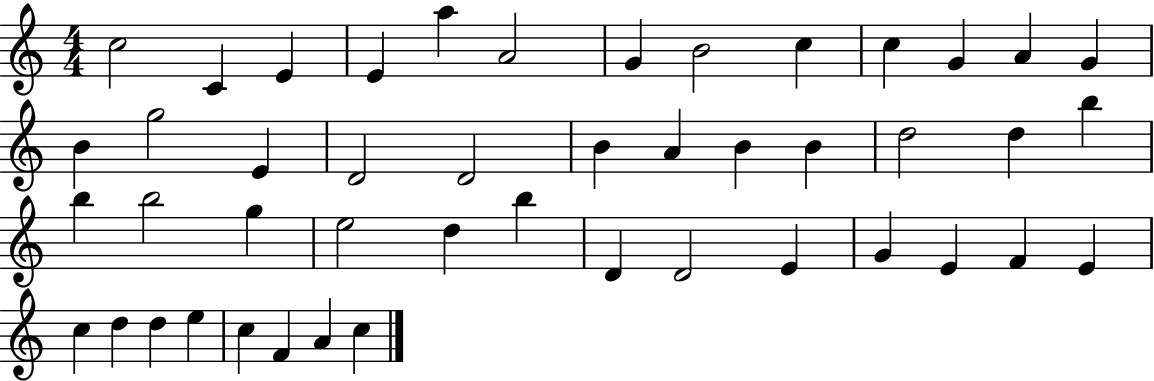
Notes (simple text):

C5/h C4/q E4/q E4/q A5/q A4/h G4/q B4/h C5/q C5/q G4/q A4/q G4/q B4/q G5/h E4/q D4/h D4/h B4/q A4/q B4/q B4/q D5/h D5/q B5/q B5/q B5/h G5/q E5/h D5/q B5/q D4/q D4/h E4/q G4/q E4/q F4/q E4/q C5/q D5/q D5/q E5/q C5/q F4/q A4/q C5/q